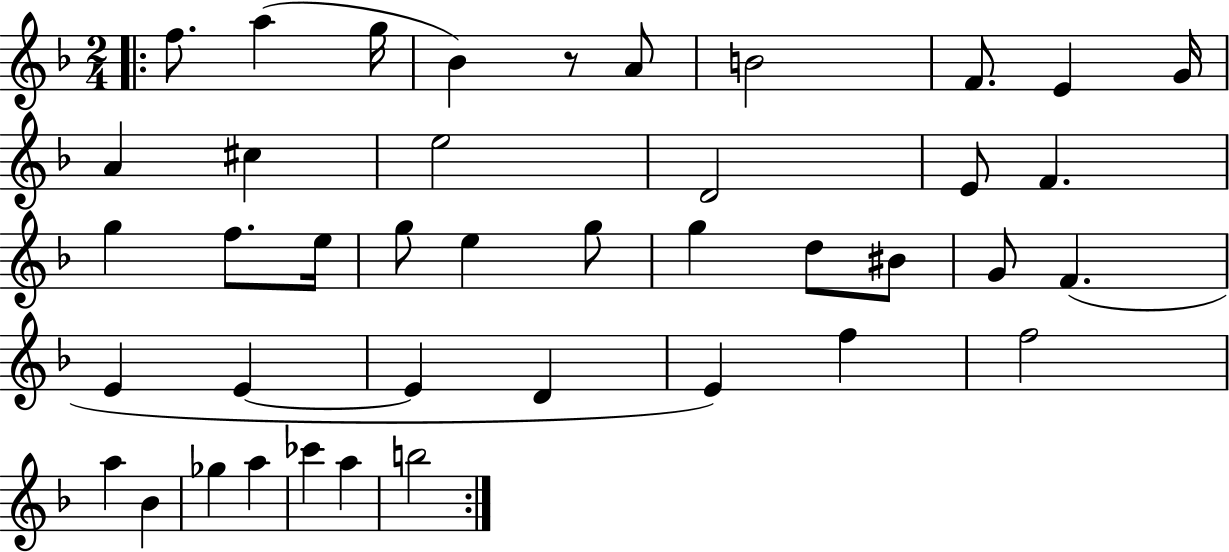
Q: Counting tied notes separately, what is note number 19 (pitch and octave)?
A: G5